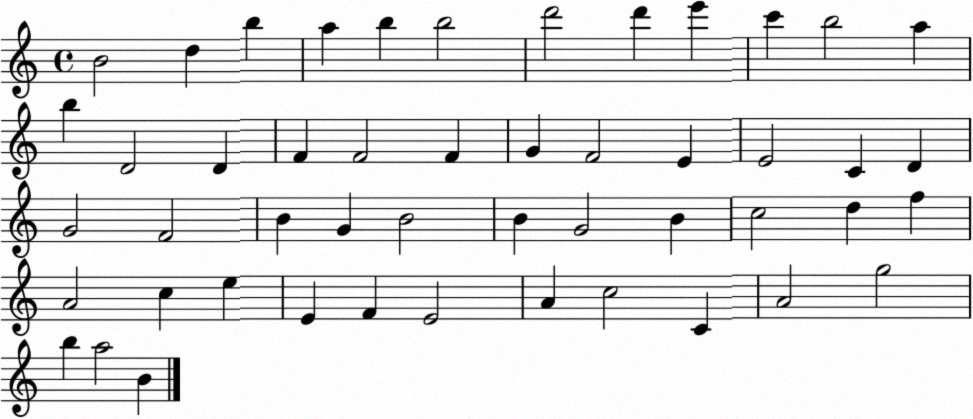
X:1
T:
M:C
L:1/8
K:C
B4 d2 b2 | a2 b2 b4 | d'4 d'2 e'2 | c'2 b4 a2 |
b2 D4 D2 | F2 F4 F2 | G2 F4 E2 | E4 C2 D2 |
G4 F4 | B2 G2 B4 | B2 G4 B2 | c4 d2 f2 |
A4 c2 e2 | E2 F2 E4 | A2 c4 C2 | A4 g4 |
b2 a4 B2 |]